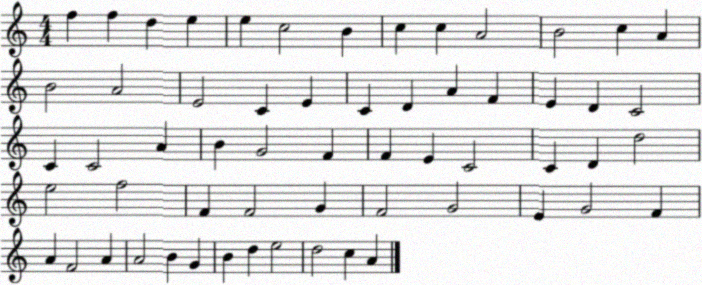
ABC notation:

X:1
T:
M:4/4
L:1/8
K:C
f2 f2 d2 e2 | e2 c4 B2 | c2 c2 A4 | B4 c2 A2 |
B4 A4 | E4 C2 E2 | C2 D2 A2 F2 | E2 D2 C4 |
C2 C4 A2 | B2 G4 F2 | F2 E2 C4 | C2 D2 d4 |
e4 f4 | F2 F4 G2 | F4 G4 | E2 G4 F2 |
A2 F4 A2 | A4 B2 G2 | B2 d2 e4 | d4 c2 A2 |]